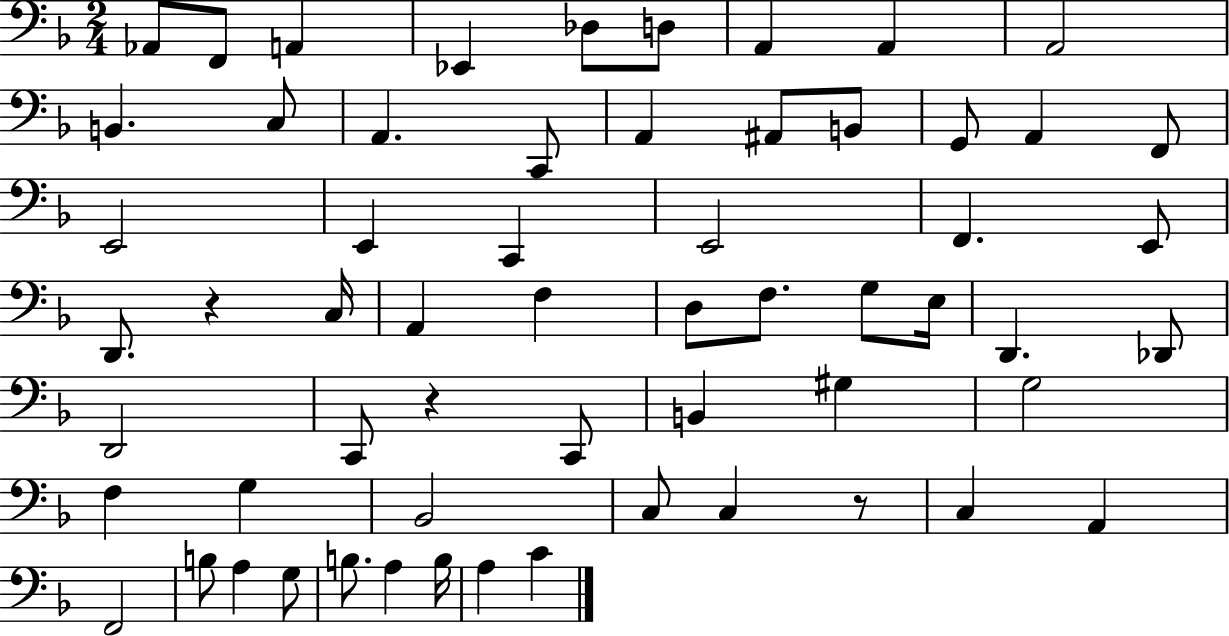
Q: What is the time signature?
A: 2/4